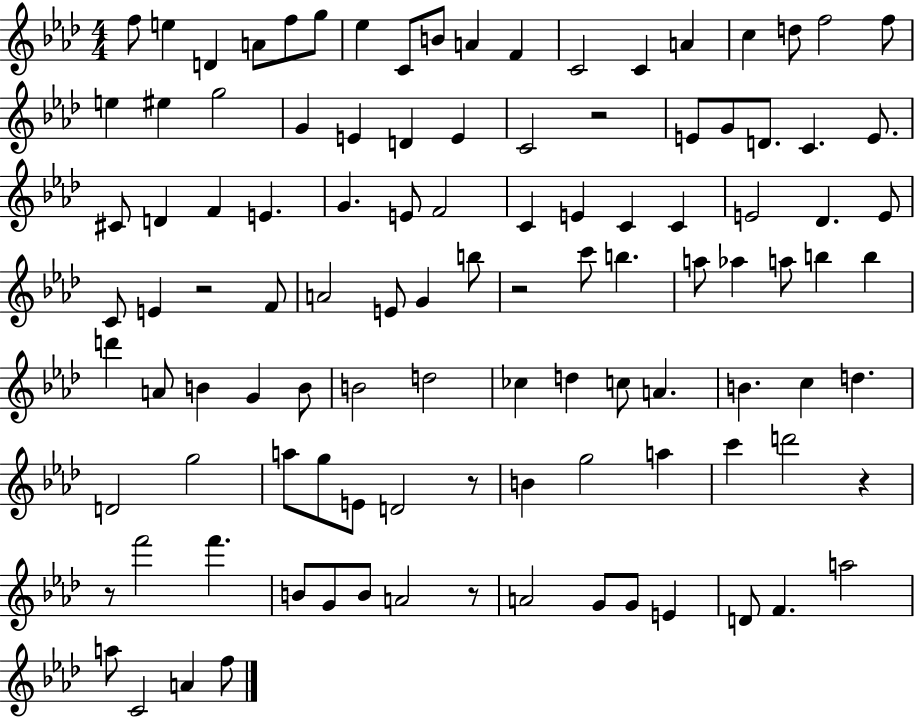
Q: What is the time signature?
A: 4/4